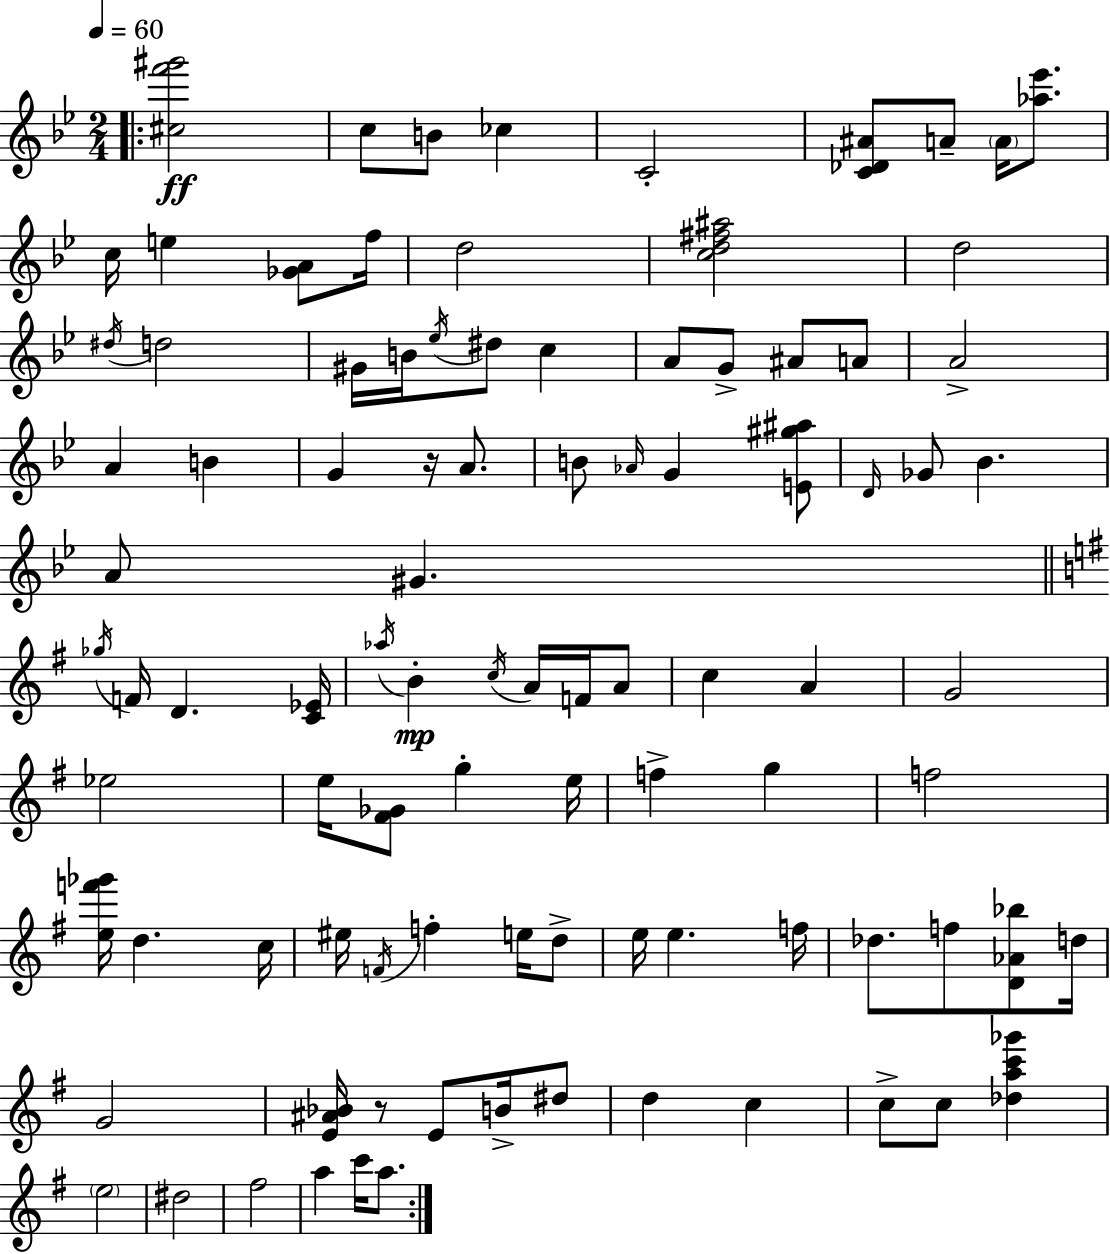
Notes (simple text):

[C#5,F6,G#6]/h C5/e B4/e Cb5/q C4/h [C4,Db4,A#4]/e A4/e A4/s [Ab5,Eb6]/e. C5/s E5/q [Gb4,A4]/e F5/s D5/h [C5,D5,F#5,A#5]/h D5/h {D#5/s} D5/h G#4/s B4/s {Eb5/s} D#5/e C5/q A4/e G4/e A#4/e A4/e A4/h A4/q B4/q G4/q R/s A4/e. B4/e {Ab4/s} G4/q [E4,G#5,A#5]/e {D4/s} Gb4/e Bb4/q. A4/e G#4/q. {Gb5/s} F4/s D4/q. [C4,Eb4]/s {Ab5/s} B4/q {C5/s} A4/s F4/s A4/e C5/q A4/q G4/h Eb5/h E5/s [F#4,Gb4]/e G5/q E5/s F5/q G5/q F5/h [E5,F6,Gb6]/s D5/q. C5/s E#5/s {F4/s} F5/q E5/s D5/e E5/s E5/q. F5/s Db5/e. F5/e [D4,Ab4,Bb5]/e D5/s G4/h [E4,A#4,Bb4]/s R/e E4/e B4/s D#5/e D5/q C5/q C5/e C5/e [Db5,A5,C6,Gb6]/q E5/h D#5/h F#5/h A5/q C6/s A5/e.